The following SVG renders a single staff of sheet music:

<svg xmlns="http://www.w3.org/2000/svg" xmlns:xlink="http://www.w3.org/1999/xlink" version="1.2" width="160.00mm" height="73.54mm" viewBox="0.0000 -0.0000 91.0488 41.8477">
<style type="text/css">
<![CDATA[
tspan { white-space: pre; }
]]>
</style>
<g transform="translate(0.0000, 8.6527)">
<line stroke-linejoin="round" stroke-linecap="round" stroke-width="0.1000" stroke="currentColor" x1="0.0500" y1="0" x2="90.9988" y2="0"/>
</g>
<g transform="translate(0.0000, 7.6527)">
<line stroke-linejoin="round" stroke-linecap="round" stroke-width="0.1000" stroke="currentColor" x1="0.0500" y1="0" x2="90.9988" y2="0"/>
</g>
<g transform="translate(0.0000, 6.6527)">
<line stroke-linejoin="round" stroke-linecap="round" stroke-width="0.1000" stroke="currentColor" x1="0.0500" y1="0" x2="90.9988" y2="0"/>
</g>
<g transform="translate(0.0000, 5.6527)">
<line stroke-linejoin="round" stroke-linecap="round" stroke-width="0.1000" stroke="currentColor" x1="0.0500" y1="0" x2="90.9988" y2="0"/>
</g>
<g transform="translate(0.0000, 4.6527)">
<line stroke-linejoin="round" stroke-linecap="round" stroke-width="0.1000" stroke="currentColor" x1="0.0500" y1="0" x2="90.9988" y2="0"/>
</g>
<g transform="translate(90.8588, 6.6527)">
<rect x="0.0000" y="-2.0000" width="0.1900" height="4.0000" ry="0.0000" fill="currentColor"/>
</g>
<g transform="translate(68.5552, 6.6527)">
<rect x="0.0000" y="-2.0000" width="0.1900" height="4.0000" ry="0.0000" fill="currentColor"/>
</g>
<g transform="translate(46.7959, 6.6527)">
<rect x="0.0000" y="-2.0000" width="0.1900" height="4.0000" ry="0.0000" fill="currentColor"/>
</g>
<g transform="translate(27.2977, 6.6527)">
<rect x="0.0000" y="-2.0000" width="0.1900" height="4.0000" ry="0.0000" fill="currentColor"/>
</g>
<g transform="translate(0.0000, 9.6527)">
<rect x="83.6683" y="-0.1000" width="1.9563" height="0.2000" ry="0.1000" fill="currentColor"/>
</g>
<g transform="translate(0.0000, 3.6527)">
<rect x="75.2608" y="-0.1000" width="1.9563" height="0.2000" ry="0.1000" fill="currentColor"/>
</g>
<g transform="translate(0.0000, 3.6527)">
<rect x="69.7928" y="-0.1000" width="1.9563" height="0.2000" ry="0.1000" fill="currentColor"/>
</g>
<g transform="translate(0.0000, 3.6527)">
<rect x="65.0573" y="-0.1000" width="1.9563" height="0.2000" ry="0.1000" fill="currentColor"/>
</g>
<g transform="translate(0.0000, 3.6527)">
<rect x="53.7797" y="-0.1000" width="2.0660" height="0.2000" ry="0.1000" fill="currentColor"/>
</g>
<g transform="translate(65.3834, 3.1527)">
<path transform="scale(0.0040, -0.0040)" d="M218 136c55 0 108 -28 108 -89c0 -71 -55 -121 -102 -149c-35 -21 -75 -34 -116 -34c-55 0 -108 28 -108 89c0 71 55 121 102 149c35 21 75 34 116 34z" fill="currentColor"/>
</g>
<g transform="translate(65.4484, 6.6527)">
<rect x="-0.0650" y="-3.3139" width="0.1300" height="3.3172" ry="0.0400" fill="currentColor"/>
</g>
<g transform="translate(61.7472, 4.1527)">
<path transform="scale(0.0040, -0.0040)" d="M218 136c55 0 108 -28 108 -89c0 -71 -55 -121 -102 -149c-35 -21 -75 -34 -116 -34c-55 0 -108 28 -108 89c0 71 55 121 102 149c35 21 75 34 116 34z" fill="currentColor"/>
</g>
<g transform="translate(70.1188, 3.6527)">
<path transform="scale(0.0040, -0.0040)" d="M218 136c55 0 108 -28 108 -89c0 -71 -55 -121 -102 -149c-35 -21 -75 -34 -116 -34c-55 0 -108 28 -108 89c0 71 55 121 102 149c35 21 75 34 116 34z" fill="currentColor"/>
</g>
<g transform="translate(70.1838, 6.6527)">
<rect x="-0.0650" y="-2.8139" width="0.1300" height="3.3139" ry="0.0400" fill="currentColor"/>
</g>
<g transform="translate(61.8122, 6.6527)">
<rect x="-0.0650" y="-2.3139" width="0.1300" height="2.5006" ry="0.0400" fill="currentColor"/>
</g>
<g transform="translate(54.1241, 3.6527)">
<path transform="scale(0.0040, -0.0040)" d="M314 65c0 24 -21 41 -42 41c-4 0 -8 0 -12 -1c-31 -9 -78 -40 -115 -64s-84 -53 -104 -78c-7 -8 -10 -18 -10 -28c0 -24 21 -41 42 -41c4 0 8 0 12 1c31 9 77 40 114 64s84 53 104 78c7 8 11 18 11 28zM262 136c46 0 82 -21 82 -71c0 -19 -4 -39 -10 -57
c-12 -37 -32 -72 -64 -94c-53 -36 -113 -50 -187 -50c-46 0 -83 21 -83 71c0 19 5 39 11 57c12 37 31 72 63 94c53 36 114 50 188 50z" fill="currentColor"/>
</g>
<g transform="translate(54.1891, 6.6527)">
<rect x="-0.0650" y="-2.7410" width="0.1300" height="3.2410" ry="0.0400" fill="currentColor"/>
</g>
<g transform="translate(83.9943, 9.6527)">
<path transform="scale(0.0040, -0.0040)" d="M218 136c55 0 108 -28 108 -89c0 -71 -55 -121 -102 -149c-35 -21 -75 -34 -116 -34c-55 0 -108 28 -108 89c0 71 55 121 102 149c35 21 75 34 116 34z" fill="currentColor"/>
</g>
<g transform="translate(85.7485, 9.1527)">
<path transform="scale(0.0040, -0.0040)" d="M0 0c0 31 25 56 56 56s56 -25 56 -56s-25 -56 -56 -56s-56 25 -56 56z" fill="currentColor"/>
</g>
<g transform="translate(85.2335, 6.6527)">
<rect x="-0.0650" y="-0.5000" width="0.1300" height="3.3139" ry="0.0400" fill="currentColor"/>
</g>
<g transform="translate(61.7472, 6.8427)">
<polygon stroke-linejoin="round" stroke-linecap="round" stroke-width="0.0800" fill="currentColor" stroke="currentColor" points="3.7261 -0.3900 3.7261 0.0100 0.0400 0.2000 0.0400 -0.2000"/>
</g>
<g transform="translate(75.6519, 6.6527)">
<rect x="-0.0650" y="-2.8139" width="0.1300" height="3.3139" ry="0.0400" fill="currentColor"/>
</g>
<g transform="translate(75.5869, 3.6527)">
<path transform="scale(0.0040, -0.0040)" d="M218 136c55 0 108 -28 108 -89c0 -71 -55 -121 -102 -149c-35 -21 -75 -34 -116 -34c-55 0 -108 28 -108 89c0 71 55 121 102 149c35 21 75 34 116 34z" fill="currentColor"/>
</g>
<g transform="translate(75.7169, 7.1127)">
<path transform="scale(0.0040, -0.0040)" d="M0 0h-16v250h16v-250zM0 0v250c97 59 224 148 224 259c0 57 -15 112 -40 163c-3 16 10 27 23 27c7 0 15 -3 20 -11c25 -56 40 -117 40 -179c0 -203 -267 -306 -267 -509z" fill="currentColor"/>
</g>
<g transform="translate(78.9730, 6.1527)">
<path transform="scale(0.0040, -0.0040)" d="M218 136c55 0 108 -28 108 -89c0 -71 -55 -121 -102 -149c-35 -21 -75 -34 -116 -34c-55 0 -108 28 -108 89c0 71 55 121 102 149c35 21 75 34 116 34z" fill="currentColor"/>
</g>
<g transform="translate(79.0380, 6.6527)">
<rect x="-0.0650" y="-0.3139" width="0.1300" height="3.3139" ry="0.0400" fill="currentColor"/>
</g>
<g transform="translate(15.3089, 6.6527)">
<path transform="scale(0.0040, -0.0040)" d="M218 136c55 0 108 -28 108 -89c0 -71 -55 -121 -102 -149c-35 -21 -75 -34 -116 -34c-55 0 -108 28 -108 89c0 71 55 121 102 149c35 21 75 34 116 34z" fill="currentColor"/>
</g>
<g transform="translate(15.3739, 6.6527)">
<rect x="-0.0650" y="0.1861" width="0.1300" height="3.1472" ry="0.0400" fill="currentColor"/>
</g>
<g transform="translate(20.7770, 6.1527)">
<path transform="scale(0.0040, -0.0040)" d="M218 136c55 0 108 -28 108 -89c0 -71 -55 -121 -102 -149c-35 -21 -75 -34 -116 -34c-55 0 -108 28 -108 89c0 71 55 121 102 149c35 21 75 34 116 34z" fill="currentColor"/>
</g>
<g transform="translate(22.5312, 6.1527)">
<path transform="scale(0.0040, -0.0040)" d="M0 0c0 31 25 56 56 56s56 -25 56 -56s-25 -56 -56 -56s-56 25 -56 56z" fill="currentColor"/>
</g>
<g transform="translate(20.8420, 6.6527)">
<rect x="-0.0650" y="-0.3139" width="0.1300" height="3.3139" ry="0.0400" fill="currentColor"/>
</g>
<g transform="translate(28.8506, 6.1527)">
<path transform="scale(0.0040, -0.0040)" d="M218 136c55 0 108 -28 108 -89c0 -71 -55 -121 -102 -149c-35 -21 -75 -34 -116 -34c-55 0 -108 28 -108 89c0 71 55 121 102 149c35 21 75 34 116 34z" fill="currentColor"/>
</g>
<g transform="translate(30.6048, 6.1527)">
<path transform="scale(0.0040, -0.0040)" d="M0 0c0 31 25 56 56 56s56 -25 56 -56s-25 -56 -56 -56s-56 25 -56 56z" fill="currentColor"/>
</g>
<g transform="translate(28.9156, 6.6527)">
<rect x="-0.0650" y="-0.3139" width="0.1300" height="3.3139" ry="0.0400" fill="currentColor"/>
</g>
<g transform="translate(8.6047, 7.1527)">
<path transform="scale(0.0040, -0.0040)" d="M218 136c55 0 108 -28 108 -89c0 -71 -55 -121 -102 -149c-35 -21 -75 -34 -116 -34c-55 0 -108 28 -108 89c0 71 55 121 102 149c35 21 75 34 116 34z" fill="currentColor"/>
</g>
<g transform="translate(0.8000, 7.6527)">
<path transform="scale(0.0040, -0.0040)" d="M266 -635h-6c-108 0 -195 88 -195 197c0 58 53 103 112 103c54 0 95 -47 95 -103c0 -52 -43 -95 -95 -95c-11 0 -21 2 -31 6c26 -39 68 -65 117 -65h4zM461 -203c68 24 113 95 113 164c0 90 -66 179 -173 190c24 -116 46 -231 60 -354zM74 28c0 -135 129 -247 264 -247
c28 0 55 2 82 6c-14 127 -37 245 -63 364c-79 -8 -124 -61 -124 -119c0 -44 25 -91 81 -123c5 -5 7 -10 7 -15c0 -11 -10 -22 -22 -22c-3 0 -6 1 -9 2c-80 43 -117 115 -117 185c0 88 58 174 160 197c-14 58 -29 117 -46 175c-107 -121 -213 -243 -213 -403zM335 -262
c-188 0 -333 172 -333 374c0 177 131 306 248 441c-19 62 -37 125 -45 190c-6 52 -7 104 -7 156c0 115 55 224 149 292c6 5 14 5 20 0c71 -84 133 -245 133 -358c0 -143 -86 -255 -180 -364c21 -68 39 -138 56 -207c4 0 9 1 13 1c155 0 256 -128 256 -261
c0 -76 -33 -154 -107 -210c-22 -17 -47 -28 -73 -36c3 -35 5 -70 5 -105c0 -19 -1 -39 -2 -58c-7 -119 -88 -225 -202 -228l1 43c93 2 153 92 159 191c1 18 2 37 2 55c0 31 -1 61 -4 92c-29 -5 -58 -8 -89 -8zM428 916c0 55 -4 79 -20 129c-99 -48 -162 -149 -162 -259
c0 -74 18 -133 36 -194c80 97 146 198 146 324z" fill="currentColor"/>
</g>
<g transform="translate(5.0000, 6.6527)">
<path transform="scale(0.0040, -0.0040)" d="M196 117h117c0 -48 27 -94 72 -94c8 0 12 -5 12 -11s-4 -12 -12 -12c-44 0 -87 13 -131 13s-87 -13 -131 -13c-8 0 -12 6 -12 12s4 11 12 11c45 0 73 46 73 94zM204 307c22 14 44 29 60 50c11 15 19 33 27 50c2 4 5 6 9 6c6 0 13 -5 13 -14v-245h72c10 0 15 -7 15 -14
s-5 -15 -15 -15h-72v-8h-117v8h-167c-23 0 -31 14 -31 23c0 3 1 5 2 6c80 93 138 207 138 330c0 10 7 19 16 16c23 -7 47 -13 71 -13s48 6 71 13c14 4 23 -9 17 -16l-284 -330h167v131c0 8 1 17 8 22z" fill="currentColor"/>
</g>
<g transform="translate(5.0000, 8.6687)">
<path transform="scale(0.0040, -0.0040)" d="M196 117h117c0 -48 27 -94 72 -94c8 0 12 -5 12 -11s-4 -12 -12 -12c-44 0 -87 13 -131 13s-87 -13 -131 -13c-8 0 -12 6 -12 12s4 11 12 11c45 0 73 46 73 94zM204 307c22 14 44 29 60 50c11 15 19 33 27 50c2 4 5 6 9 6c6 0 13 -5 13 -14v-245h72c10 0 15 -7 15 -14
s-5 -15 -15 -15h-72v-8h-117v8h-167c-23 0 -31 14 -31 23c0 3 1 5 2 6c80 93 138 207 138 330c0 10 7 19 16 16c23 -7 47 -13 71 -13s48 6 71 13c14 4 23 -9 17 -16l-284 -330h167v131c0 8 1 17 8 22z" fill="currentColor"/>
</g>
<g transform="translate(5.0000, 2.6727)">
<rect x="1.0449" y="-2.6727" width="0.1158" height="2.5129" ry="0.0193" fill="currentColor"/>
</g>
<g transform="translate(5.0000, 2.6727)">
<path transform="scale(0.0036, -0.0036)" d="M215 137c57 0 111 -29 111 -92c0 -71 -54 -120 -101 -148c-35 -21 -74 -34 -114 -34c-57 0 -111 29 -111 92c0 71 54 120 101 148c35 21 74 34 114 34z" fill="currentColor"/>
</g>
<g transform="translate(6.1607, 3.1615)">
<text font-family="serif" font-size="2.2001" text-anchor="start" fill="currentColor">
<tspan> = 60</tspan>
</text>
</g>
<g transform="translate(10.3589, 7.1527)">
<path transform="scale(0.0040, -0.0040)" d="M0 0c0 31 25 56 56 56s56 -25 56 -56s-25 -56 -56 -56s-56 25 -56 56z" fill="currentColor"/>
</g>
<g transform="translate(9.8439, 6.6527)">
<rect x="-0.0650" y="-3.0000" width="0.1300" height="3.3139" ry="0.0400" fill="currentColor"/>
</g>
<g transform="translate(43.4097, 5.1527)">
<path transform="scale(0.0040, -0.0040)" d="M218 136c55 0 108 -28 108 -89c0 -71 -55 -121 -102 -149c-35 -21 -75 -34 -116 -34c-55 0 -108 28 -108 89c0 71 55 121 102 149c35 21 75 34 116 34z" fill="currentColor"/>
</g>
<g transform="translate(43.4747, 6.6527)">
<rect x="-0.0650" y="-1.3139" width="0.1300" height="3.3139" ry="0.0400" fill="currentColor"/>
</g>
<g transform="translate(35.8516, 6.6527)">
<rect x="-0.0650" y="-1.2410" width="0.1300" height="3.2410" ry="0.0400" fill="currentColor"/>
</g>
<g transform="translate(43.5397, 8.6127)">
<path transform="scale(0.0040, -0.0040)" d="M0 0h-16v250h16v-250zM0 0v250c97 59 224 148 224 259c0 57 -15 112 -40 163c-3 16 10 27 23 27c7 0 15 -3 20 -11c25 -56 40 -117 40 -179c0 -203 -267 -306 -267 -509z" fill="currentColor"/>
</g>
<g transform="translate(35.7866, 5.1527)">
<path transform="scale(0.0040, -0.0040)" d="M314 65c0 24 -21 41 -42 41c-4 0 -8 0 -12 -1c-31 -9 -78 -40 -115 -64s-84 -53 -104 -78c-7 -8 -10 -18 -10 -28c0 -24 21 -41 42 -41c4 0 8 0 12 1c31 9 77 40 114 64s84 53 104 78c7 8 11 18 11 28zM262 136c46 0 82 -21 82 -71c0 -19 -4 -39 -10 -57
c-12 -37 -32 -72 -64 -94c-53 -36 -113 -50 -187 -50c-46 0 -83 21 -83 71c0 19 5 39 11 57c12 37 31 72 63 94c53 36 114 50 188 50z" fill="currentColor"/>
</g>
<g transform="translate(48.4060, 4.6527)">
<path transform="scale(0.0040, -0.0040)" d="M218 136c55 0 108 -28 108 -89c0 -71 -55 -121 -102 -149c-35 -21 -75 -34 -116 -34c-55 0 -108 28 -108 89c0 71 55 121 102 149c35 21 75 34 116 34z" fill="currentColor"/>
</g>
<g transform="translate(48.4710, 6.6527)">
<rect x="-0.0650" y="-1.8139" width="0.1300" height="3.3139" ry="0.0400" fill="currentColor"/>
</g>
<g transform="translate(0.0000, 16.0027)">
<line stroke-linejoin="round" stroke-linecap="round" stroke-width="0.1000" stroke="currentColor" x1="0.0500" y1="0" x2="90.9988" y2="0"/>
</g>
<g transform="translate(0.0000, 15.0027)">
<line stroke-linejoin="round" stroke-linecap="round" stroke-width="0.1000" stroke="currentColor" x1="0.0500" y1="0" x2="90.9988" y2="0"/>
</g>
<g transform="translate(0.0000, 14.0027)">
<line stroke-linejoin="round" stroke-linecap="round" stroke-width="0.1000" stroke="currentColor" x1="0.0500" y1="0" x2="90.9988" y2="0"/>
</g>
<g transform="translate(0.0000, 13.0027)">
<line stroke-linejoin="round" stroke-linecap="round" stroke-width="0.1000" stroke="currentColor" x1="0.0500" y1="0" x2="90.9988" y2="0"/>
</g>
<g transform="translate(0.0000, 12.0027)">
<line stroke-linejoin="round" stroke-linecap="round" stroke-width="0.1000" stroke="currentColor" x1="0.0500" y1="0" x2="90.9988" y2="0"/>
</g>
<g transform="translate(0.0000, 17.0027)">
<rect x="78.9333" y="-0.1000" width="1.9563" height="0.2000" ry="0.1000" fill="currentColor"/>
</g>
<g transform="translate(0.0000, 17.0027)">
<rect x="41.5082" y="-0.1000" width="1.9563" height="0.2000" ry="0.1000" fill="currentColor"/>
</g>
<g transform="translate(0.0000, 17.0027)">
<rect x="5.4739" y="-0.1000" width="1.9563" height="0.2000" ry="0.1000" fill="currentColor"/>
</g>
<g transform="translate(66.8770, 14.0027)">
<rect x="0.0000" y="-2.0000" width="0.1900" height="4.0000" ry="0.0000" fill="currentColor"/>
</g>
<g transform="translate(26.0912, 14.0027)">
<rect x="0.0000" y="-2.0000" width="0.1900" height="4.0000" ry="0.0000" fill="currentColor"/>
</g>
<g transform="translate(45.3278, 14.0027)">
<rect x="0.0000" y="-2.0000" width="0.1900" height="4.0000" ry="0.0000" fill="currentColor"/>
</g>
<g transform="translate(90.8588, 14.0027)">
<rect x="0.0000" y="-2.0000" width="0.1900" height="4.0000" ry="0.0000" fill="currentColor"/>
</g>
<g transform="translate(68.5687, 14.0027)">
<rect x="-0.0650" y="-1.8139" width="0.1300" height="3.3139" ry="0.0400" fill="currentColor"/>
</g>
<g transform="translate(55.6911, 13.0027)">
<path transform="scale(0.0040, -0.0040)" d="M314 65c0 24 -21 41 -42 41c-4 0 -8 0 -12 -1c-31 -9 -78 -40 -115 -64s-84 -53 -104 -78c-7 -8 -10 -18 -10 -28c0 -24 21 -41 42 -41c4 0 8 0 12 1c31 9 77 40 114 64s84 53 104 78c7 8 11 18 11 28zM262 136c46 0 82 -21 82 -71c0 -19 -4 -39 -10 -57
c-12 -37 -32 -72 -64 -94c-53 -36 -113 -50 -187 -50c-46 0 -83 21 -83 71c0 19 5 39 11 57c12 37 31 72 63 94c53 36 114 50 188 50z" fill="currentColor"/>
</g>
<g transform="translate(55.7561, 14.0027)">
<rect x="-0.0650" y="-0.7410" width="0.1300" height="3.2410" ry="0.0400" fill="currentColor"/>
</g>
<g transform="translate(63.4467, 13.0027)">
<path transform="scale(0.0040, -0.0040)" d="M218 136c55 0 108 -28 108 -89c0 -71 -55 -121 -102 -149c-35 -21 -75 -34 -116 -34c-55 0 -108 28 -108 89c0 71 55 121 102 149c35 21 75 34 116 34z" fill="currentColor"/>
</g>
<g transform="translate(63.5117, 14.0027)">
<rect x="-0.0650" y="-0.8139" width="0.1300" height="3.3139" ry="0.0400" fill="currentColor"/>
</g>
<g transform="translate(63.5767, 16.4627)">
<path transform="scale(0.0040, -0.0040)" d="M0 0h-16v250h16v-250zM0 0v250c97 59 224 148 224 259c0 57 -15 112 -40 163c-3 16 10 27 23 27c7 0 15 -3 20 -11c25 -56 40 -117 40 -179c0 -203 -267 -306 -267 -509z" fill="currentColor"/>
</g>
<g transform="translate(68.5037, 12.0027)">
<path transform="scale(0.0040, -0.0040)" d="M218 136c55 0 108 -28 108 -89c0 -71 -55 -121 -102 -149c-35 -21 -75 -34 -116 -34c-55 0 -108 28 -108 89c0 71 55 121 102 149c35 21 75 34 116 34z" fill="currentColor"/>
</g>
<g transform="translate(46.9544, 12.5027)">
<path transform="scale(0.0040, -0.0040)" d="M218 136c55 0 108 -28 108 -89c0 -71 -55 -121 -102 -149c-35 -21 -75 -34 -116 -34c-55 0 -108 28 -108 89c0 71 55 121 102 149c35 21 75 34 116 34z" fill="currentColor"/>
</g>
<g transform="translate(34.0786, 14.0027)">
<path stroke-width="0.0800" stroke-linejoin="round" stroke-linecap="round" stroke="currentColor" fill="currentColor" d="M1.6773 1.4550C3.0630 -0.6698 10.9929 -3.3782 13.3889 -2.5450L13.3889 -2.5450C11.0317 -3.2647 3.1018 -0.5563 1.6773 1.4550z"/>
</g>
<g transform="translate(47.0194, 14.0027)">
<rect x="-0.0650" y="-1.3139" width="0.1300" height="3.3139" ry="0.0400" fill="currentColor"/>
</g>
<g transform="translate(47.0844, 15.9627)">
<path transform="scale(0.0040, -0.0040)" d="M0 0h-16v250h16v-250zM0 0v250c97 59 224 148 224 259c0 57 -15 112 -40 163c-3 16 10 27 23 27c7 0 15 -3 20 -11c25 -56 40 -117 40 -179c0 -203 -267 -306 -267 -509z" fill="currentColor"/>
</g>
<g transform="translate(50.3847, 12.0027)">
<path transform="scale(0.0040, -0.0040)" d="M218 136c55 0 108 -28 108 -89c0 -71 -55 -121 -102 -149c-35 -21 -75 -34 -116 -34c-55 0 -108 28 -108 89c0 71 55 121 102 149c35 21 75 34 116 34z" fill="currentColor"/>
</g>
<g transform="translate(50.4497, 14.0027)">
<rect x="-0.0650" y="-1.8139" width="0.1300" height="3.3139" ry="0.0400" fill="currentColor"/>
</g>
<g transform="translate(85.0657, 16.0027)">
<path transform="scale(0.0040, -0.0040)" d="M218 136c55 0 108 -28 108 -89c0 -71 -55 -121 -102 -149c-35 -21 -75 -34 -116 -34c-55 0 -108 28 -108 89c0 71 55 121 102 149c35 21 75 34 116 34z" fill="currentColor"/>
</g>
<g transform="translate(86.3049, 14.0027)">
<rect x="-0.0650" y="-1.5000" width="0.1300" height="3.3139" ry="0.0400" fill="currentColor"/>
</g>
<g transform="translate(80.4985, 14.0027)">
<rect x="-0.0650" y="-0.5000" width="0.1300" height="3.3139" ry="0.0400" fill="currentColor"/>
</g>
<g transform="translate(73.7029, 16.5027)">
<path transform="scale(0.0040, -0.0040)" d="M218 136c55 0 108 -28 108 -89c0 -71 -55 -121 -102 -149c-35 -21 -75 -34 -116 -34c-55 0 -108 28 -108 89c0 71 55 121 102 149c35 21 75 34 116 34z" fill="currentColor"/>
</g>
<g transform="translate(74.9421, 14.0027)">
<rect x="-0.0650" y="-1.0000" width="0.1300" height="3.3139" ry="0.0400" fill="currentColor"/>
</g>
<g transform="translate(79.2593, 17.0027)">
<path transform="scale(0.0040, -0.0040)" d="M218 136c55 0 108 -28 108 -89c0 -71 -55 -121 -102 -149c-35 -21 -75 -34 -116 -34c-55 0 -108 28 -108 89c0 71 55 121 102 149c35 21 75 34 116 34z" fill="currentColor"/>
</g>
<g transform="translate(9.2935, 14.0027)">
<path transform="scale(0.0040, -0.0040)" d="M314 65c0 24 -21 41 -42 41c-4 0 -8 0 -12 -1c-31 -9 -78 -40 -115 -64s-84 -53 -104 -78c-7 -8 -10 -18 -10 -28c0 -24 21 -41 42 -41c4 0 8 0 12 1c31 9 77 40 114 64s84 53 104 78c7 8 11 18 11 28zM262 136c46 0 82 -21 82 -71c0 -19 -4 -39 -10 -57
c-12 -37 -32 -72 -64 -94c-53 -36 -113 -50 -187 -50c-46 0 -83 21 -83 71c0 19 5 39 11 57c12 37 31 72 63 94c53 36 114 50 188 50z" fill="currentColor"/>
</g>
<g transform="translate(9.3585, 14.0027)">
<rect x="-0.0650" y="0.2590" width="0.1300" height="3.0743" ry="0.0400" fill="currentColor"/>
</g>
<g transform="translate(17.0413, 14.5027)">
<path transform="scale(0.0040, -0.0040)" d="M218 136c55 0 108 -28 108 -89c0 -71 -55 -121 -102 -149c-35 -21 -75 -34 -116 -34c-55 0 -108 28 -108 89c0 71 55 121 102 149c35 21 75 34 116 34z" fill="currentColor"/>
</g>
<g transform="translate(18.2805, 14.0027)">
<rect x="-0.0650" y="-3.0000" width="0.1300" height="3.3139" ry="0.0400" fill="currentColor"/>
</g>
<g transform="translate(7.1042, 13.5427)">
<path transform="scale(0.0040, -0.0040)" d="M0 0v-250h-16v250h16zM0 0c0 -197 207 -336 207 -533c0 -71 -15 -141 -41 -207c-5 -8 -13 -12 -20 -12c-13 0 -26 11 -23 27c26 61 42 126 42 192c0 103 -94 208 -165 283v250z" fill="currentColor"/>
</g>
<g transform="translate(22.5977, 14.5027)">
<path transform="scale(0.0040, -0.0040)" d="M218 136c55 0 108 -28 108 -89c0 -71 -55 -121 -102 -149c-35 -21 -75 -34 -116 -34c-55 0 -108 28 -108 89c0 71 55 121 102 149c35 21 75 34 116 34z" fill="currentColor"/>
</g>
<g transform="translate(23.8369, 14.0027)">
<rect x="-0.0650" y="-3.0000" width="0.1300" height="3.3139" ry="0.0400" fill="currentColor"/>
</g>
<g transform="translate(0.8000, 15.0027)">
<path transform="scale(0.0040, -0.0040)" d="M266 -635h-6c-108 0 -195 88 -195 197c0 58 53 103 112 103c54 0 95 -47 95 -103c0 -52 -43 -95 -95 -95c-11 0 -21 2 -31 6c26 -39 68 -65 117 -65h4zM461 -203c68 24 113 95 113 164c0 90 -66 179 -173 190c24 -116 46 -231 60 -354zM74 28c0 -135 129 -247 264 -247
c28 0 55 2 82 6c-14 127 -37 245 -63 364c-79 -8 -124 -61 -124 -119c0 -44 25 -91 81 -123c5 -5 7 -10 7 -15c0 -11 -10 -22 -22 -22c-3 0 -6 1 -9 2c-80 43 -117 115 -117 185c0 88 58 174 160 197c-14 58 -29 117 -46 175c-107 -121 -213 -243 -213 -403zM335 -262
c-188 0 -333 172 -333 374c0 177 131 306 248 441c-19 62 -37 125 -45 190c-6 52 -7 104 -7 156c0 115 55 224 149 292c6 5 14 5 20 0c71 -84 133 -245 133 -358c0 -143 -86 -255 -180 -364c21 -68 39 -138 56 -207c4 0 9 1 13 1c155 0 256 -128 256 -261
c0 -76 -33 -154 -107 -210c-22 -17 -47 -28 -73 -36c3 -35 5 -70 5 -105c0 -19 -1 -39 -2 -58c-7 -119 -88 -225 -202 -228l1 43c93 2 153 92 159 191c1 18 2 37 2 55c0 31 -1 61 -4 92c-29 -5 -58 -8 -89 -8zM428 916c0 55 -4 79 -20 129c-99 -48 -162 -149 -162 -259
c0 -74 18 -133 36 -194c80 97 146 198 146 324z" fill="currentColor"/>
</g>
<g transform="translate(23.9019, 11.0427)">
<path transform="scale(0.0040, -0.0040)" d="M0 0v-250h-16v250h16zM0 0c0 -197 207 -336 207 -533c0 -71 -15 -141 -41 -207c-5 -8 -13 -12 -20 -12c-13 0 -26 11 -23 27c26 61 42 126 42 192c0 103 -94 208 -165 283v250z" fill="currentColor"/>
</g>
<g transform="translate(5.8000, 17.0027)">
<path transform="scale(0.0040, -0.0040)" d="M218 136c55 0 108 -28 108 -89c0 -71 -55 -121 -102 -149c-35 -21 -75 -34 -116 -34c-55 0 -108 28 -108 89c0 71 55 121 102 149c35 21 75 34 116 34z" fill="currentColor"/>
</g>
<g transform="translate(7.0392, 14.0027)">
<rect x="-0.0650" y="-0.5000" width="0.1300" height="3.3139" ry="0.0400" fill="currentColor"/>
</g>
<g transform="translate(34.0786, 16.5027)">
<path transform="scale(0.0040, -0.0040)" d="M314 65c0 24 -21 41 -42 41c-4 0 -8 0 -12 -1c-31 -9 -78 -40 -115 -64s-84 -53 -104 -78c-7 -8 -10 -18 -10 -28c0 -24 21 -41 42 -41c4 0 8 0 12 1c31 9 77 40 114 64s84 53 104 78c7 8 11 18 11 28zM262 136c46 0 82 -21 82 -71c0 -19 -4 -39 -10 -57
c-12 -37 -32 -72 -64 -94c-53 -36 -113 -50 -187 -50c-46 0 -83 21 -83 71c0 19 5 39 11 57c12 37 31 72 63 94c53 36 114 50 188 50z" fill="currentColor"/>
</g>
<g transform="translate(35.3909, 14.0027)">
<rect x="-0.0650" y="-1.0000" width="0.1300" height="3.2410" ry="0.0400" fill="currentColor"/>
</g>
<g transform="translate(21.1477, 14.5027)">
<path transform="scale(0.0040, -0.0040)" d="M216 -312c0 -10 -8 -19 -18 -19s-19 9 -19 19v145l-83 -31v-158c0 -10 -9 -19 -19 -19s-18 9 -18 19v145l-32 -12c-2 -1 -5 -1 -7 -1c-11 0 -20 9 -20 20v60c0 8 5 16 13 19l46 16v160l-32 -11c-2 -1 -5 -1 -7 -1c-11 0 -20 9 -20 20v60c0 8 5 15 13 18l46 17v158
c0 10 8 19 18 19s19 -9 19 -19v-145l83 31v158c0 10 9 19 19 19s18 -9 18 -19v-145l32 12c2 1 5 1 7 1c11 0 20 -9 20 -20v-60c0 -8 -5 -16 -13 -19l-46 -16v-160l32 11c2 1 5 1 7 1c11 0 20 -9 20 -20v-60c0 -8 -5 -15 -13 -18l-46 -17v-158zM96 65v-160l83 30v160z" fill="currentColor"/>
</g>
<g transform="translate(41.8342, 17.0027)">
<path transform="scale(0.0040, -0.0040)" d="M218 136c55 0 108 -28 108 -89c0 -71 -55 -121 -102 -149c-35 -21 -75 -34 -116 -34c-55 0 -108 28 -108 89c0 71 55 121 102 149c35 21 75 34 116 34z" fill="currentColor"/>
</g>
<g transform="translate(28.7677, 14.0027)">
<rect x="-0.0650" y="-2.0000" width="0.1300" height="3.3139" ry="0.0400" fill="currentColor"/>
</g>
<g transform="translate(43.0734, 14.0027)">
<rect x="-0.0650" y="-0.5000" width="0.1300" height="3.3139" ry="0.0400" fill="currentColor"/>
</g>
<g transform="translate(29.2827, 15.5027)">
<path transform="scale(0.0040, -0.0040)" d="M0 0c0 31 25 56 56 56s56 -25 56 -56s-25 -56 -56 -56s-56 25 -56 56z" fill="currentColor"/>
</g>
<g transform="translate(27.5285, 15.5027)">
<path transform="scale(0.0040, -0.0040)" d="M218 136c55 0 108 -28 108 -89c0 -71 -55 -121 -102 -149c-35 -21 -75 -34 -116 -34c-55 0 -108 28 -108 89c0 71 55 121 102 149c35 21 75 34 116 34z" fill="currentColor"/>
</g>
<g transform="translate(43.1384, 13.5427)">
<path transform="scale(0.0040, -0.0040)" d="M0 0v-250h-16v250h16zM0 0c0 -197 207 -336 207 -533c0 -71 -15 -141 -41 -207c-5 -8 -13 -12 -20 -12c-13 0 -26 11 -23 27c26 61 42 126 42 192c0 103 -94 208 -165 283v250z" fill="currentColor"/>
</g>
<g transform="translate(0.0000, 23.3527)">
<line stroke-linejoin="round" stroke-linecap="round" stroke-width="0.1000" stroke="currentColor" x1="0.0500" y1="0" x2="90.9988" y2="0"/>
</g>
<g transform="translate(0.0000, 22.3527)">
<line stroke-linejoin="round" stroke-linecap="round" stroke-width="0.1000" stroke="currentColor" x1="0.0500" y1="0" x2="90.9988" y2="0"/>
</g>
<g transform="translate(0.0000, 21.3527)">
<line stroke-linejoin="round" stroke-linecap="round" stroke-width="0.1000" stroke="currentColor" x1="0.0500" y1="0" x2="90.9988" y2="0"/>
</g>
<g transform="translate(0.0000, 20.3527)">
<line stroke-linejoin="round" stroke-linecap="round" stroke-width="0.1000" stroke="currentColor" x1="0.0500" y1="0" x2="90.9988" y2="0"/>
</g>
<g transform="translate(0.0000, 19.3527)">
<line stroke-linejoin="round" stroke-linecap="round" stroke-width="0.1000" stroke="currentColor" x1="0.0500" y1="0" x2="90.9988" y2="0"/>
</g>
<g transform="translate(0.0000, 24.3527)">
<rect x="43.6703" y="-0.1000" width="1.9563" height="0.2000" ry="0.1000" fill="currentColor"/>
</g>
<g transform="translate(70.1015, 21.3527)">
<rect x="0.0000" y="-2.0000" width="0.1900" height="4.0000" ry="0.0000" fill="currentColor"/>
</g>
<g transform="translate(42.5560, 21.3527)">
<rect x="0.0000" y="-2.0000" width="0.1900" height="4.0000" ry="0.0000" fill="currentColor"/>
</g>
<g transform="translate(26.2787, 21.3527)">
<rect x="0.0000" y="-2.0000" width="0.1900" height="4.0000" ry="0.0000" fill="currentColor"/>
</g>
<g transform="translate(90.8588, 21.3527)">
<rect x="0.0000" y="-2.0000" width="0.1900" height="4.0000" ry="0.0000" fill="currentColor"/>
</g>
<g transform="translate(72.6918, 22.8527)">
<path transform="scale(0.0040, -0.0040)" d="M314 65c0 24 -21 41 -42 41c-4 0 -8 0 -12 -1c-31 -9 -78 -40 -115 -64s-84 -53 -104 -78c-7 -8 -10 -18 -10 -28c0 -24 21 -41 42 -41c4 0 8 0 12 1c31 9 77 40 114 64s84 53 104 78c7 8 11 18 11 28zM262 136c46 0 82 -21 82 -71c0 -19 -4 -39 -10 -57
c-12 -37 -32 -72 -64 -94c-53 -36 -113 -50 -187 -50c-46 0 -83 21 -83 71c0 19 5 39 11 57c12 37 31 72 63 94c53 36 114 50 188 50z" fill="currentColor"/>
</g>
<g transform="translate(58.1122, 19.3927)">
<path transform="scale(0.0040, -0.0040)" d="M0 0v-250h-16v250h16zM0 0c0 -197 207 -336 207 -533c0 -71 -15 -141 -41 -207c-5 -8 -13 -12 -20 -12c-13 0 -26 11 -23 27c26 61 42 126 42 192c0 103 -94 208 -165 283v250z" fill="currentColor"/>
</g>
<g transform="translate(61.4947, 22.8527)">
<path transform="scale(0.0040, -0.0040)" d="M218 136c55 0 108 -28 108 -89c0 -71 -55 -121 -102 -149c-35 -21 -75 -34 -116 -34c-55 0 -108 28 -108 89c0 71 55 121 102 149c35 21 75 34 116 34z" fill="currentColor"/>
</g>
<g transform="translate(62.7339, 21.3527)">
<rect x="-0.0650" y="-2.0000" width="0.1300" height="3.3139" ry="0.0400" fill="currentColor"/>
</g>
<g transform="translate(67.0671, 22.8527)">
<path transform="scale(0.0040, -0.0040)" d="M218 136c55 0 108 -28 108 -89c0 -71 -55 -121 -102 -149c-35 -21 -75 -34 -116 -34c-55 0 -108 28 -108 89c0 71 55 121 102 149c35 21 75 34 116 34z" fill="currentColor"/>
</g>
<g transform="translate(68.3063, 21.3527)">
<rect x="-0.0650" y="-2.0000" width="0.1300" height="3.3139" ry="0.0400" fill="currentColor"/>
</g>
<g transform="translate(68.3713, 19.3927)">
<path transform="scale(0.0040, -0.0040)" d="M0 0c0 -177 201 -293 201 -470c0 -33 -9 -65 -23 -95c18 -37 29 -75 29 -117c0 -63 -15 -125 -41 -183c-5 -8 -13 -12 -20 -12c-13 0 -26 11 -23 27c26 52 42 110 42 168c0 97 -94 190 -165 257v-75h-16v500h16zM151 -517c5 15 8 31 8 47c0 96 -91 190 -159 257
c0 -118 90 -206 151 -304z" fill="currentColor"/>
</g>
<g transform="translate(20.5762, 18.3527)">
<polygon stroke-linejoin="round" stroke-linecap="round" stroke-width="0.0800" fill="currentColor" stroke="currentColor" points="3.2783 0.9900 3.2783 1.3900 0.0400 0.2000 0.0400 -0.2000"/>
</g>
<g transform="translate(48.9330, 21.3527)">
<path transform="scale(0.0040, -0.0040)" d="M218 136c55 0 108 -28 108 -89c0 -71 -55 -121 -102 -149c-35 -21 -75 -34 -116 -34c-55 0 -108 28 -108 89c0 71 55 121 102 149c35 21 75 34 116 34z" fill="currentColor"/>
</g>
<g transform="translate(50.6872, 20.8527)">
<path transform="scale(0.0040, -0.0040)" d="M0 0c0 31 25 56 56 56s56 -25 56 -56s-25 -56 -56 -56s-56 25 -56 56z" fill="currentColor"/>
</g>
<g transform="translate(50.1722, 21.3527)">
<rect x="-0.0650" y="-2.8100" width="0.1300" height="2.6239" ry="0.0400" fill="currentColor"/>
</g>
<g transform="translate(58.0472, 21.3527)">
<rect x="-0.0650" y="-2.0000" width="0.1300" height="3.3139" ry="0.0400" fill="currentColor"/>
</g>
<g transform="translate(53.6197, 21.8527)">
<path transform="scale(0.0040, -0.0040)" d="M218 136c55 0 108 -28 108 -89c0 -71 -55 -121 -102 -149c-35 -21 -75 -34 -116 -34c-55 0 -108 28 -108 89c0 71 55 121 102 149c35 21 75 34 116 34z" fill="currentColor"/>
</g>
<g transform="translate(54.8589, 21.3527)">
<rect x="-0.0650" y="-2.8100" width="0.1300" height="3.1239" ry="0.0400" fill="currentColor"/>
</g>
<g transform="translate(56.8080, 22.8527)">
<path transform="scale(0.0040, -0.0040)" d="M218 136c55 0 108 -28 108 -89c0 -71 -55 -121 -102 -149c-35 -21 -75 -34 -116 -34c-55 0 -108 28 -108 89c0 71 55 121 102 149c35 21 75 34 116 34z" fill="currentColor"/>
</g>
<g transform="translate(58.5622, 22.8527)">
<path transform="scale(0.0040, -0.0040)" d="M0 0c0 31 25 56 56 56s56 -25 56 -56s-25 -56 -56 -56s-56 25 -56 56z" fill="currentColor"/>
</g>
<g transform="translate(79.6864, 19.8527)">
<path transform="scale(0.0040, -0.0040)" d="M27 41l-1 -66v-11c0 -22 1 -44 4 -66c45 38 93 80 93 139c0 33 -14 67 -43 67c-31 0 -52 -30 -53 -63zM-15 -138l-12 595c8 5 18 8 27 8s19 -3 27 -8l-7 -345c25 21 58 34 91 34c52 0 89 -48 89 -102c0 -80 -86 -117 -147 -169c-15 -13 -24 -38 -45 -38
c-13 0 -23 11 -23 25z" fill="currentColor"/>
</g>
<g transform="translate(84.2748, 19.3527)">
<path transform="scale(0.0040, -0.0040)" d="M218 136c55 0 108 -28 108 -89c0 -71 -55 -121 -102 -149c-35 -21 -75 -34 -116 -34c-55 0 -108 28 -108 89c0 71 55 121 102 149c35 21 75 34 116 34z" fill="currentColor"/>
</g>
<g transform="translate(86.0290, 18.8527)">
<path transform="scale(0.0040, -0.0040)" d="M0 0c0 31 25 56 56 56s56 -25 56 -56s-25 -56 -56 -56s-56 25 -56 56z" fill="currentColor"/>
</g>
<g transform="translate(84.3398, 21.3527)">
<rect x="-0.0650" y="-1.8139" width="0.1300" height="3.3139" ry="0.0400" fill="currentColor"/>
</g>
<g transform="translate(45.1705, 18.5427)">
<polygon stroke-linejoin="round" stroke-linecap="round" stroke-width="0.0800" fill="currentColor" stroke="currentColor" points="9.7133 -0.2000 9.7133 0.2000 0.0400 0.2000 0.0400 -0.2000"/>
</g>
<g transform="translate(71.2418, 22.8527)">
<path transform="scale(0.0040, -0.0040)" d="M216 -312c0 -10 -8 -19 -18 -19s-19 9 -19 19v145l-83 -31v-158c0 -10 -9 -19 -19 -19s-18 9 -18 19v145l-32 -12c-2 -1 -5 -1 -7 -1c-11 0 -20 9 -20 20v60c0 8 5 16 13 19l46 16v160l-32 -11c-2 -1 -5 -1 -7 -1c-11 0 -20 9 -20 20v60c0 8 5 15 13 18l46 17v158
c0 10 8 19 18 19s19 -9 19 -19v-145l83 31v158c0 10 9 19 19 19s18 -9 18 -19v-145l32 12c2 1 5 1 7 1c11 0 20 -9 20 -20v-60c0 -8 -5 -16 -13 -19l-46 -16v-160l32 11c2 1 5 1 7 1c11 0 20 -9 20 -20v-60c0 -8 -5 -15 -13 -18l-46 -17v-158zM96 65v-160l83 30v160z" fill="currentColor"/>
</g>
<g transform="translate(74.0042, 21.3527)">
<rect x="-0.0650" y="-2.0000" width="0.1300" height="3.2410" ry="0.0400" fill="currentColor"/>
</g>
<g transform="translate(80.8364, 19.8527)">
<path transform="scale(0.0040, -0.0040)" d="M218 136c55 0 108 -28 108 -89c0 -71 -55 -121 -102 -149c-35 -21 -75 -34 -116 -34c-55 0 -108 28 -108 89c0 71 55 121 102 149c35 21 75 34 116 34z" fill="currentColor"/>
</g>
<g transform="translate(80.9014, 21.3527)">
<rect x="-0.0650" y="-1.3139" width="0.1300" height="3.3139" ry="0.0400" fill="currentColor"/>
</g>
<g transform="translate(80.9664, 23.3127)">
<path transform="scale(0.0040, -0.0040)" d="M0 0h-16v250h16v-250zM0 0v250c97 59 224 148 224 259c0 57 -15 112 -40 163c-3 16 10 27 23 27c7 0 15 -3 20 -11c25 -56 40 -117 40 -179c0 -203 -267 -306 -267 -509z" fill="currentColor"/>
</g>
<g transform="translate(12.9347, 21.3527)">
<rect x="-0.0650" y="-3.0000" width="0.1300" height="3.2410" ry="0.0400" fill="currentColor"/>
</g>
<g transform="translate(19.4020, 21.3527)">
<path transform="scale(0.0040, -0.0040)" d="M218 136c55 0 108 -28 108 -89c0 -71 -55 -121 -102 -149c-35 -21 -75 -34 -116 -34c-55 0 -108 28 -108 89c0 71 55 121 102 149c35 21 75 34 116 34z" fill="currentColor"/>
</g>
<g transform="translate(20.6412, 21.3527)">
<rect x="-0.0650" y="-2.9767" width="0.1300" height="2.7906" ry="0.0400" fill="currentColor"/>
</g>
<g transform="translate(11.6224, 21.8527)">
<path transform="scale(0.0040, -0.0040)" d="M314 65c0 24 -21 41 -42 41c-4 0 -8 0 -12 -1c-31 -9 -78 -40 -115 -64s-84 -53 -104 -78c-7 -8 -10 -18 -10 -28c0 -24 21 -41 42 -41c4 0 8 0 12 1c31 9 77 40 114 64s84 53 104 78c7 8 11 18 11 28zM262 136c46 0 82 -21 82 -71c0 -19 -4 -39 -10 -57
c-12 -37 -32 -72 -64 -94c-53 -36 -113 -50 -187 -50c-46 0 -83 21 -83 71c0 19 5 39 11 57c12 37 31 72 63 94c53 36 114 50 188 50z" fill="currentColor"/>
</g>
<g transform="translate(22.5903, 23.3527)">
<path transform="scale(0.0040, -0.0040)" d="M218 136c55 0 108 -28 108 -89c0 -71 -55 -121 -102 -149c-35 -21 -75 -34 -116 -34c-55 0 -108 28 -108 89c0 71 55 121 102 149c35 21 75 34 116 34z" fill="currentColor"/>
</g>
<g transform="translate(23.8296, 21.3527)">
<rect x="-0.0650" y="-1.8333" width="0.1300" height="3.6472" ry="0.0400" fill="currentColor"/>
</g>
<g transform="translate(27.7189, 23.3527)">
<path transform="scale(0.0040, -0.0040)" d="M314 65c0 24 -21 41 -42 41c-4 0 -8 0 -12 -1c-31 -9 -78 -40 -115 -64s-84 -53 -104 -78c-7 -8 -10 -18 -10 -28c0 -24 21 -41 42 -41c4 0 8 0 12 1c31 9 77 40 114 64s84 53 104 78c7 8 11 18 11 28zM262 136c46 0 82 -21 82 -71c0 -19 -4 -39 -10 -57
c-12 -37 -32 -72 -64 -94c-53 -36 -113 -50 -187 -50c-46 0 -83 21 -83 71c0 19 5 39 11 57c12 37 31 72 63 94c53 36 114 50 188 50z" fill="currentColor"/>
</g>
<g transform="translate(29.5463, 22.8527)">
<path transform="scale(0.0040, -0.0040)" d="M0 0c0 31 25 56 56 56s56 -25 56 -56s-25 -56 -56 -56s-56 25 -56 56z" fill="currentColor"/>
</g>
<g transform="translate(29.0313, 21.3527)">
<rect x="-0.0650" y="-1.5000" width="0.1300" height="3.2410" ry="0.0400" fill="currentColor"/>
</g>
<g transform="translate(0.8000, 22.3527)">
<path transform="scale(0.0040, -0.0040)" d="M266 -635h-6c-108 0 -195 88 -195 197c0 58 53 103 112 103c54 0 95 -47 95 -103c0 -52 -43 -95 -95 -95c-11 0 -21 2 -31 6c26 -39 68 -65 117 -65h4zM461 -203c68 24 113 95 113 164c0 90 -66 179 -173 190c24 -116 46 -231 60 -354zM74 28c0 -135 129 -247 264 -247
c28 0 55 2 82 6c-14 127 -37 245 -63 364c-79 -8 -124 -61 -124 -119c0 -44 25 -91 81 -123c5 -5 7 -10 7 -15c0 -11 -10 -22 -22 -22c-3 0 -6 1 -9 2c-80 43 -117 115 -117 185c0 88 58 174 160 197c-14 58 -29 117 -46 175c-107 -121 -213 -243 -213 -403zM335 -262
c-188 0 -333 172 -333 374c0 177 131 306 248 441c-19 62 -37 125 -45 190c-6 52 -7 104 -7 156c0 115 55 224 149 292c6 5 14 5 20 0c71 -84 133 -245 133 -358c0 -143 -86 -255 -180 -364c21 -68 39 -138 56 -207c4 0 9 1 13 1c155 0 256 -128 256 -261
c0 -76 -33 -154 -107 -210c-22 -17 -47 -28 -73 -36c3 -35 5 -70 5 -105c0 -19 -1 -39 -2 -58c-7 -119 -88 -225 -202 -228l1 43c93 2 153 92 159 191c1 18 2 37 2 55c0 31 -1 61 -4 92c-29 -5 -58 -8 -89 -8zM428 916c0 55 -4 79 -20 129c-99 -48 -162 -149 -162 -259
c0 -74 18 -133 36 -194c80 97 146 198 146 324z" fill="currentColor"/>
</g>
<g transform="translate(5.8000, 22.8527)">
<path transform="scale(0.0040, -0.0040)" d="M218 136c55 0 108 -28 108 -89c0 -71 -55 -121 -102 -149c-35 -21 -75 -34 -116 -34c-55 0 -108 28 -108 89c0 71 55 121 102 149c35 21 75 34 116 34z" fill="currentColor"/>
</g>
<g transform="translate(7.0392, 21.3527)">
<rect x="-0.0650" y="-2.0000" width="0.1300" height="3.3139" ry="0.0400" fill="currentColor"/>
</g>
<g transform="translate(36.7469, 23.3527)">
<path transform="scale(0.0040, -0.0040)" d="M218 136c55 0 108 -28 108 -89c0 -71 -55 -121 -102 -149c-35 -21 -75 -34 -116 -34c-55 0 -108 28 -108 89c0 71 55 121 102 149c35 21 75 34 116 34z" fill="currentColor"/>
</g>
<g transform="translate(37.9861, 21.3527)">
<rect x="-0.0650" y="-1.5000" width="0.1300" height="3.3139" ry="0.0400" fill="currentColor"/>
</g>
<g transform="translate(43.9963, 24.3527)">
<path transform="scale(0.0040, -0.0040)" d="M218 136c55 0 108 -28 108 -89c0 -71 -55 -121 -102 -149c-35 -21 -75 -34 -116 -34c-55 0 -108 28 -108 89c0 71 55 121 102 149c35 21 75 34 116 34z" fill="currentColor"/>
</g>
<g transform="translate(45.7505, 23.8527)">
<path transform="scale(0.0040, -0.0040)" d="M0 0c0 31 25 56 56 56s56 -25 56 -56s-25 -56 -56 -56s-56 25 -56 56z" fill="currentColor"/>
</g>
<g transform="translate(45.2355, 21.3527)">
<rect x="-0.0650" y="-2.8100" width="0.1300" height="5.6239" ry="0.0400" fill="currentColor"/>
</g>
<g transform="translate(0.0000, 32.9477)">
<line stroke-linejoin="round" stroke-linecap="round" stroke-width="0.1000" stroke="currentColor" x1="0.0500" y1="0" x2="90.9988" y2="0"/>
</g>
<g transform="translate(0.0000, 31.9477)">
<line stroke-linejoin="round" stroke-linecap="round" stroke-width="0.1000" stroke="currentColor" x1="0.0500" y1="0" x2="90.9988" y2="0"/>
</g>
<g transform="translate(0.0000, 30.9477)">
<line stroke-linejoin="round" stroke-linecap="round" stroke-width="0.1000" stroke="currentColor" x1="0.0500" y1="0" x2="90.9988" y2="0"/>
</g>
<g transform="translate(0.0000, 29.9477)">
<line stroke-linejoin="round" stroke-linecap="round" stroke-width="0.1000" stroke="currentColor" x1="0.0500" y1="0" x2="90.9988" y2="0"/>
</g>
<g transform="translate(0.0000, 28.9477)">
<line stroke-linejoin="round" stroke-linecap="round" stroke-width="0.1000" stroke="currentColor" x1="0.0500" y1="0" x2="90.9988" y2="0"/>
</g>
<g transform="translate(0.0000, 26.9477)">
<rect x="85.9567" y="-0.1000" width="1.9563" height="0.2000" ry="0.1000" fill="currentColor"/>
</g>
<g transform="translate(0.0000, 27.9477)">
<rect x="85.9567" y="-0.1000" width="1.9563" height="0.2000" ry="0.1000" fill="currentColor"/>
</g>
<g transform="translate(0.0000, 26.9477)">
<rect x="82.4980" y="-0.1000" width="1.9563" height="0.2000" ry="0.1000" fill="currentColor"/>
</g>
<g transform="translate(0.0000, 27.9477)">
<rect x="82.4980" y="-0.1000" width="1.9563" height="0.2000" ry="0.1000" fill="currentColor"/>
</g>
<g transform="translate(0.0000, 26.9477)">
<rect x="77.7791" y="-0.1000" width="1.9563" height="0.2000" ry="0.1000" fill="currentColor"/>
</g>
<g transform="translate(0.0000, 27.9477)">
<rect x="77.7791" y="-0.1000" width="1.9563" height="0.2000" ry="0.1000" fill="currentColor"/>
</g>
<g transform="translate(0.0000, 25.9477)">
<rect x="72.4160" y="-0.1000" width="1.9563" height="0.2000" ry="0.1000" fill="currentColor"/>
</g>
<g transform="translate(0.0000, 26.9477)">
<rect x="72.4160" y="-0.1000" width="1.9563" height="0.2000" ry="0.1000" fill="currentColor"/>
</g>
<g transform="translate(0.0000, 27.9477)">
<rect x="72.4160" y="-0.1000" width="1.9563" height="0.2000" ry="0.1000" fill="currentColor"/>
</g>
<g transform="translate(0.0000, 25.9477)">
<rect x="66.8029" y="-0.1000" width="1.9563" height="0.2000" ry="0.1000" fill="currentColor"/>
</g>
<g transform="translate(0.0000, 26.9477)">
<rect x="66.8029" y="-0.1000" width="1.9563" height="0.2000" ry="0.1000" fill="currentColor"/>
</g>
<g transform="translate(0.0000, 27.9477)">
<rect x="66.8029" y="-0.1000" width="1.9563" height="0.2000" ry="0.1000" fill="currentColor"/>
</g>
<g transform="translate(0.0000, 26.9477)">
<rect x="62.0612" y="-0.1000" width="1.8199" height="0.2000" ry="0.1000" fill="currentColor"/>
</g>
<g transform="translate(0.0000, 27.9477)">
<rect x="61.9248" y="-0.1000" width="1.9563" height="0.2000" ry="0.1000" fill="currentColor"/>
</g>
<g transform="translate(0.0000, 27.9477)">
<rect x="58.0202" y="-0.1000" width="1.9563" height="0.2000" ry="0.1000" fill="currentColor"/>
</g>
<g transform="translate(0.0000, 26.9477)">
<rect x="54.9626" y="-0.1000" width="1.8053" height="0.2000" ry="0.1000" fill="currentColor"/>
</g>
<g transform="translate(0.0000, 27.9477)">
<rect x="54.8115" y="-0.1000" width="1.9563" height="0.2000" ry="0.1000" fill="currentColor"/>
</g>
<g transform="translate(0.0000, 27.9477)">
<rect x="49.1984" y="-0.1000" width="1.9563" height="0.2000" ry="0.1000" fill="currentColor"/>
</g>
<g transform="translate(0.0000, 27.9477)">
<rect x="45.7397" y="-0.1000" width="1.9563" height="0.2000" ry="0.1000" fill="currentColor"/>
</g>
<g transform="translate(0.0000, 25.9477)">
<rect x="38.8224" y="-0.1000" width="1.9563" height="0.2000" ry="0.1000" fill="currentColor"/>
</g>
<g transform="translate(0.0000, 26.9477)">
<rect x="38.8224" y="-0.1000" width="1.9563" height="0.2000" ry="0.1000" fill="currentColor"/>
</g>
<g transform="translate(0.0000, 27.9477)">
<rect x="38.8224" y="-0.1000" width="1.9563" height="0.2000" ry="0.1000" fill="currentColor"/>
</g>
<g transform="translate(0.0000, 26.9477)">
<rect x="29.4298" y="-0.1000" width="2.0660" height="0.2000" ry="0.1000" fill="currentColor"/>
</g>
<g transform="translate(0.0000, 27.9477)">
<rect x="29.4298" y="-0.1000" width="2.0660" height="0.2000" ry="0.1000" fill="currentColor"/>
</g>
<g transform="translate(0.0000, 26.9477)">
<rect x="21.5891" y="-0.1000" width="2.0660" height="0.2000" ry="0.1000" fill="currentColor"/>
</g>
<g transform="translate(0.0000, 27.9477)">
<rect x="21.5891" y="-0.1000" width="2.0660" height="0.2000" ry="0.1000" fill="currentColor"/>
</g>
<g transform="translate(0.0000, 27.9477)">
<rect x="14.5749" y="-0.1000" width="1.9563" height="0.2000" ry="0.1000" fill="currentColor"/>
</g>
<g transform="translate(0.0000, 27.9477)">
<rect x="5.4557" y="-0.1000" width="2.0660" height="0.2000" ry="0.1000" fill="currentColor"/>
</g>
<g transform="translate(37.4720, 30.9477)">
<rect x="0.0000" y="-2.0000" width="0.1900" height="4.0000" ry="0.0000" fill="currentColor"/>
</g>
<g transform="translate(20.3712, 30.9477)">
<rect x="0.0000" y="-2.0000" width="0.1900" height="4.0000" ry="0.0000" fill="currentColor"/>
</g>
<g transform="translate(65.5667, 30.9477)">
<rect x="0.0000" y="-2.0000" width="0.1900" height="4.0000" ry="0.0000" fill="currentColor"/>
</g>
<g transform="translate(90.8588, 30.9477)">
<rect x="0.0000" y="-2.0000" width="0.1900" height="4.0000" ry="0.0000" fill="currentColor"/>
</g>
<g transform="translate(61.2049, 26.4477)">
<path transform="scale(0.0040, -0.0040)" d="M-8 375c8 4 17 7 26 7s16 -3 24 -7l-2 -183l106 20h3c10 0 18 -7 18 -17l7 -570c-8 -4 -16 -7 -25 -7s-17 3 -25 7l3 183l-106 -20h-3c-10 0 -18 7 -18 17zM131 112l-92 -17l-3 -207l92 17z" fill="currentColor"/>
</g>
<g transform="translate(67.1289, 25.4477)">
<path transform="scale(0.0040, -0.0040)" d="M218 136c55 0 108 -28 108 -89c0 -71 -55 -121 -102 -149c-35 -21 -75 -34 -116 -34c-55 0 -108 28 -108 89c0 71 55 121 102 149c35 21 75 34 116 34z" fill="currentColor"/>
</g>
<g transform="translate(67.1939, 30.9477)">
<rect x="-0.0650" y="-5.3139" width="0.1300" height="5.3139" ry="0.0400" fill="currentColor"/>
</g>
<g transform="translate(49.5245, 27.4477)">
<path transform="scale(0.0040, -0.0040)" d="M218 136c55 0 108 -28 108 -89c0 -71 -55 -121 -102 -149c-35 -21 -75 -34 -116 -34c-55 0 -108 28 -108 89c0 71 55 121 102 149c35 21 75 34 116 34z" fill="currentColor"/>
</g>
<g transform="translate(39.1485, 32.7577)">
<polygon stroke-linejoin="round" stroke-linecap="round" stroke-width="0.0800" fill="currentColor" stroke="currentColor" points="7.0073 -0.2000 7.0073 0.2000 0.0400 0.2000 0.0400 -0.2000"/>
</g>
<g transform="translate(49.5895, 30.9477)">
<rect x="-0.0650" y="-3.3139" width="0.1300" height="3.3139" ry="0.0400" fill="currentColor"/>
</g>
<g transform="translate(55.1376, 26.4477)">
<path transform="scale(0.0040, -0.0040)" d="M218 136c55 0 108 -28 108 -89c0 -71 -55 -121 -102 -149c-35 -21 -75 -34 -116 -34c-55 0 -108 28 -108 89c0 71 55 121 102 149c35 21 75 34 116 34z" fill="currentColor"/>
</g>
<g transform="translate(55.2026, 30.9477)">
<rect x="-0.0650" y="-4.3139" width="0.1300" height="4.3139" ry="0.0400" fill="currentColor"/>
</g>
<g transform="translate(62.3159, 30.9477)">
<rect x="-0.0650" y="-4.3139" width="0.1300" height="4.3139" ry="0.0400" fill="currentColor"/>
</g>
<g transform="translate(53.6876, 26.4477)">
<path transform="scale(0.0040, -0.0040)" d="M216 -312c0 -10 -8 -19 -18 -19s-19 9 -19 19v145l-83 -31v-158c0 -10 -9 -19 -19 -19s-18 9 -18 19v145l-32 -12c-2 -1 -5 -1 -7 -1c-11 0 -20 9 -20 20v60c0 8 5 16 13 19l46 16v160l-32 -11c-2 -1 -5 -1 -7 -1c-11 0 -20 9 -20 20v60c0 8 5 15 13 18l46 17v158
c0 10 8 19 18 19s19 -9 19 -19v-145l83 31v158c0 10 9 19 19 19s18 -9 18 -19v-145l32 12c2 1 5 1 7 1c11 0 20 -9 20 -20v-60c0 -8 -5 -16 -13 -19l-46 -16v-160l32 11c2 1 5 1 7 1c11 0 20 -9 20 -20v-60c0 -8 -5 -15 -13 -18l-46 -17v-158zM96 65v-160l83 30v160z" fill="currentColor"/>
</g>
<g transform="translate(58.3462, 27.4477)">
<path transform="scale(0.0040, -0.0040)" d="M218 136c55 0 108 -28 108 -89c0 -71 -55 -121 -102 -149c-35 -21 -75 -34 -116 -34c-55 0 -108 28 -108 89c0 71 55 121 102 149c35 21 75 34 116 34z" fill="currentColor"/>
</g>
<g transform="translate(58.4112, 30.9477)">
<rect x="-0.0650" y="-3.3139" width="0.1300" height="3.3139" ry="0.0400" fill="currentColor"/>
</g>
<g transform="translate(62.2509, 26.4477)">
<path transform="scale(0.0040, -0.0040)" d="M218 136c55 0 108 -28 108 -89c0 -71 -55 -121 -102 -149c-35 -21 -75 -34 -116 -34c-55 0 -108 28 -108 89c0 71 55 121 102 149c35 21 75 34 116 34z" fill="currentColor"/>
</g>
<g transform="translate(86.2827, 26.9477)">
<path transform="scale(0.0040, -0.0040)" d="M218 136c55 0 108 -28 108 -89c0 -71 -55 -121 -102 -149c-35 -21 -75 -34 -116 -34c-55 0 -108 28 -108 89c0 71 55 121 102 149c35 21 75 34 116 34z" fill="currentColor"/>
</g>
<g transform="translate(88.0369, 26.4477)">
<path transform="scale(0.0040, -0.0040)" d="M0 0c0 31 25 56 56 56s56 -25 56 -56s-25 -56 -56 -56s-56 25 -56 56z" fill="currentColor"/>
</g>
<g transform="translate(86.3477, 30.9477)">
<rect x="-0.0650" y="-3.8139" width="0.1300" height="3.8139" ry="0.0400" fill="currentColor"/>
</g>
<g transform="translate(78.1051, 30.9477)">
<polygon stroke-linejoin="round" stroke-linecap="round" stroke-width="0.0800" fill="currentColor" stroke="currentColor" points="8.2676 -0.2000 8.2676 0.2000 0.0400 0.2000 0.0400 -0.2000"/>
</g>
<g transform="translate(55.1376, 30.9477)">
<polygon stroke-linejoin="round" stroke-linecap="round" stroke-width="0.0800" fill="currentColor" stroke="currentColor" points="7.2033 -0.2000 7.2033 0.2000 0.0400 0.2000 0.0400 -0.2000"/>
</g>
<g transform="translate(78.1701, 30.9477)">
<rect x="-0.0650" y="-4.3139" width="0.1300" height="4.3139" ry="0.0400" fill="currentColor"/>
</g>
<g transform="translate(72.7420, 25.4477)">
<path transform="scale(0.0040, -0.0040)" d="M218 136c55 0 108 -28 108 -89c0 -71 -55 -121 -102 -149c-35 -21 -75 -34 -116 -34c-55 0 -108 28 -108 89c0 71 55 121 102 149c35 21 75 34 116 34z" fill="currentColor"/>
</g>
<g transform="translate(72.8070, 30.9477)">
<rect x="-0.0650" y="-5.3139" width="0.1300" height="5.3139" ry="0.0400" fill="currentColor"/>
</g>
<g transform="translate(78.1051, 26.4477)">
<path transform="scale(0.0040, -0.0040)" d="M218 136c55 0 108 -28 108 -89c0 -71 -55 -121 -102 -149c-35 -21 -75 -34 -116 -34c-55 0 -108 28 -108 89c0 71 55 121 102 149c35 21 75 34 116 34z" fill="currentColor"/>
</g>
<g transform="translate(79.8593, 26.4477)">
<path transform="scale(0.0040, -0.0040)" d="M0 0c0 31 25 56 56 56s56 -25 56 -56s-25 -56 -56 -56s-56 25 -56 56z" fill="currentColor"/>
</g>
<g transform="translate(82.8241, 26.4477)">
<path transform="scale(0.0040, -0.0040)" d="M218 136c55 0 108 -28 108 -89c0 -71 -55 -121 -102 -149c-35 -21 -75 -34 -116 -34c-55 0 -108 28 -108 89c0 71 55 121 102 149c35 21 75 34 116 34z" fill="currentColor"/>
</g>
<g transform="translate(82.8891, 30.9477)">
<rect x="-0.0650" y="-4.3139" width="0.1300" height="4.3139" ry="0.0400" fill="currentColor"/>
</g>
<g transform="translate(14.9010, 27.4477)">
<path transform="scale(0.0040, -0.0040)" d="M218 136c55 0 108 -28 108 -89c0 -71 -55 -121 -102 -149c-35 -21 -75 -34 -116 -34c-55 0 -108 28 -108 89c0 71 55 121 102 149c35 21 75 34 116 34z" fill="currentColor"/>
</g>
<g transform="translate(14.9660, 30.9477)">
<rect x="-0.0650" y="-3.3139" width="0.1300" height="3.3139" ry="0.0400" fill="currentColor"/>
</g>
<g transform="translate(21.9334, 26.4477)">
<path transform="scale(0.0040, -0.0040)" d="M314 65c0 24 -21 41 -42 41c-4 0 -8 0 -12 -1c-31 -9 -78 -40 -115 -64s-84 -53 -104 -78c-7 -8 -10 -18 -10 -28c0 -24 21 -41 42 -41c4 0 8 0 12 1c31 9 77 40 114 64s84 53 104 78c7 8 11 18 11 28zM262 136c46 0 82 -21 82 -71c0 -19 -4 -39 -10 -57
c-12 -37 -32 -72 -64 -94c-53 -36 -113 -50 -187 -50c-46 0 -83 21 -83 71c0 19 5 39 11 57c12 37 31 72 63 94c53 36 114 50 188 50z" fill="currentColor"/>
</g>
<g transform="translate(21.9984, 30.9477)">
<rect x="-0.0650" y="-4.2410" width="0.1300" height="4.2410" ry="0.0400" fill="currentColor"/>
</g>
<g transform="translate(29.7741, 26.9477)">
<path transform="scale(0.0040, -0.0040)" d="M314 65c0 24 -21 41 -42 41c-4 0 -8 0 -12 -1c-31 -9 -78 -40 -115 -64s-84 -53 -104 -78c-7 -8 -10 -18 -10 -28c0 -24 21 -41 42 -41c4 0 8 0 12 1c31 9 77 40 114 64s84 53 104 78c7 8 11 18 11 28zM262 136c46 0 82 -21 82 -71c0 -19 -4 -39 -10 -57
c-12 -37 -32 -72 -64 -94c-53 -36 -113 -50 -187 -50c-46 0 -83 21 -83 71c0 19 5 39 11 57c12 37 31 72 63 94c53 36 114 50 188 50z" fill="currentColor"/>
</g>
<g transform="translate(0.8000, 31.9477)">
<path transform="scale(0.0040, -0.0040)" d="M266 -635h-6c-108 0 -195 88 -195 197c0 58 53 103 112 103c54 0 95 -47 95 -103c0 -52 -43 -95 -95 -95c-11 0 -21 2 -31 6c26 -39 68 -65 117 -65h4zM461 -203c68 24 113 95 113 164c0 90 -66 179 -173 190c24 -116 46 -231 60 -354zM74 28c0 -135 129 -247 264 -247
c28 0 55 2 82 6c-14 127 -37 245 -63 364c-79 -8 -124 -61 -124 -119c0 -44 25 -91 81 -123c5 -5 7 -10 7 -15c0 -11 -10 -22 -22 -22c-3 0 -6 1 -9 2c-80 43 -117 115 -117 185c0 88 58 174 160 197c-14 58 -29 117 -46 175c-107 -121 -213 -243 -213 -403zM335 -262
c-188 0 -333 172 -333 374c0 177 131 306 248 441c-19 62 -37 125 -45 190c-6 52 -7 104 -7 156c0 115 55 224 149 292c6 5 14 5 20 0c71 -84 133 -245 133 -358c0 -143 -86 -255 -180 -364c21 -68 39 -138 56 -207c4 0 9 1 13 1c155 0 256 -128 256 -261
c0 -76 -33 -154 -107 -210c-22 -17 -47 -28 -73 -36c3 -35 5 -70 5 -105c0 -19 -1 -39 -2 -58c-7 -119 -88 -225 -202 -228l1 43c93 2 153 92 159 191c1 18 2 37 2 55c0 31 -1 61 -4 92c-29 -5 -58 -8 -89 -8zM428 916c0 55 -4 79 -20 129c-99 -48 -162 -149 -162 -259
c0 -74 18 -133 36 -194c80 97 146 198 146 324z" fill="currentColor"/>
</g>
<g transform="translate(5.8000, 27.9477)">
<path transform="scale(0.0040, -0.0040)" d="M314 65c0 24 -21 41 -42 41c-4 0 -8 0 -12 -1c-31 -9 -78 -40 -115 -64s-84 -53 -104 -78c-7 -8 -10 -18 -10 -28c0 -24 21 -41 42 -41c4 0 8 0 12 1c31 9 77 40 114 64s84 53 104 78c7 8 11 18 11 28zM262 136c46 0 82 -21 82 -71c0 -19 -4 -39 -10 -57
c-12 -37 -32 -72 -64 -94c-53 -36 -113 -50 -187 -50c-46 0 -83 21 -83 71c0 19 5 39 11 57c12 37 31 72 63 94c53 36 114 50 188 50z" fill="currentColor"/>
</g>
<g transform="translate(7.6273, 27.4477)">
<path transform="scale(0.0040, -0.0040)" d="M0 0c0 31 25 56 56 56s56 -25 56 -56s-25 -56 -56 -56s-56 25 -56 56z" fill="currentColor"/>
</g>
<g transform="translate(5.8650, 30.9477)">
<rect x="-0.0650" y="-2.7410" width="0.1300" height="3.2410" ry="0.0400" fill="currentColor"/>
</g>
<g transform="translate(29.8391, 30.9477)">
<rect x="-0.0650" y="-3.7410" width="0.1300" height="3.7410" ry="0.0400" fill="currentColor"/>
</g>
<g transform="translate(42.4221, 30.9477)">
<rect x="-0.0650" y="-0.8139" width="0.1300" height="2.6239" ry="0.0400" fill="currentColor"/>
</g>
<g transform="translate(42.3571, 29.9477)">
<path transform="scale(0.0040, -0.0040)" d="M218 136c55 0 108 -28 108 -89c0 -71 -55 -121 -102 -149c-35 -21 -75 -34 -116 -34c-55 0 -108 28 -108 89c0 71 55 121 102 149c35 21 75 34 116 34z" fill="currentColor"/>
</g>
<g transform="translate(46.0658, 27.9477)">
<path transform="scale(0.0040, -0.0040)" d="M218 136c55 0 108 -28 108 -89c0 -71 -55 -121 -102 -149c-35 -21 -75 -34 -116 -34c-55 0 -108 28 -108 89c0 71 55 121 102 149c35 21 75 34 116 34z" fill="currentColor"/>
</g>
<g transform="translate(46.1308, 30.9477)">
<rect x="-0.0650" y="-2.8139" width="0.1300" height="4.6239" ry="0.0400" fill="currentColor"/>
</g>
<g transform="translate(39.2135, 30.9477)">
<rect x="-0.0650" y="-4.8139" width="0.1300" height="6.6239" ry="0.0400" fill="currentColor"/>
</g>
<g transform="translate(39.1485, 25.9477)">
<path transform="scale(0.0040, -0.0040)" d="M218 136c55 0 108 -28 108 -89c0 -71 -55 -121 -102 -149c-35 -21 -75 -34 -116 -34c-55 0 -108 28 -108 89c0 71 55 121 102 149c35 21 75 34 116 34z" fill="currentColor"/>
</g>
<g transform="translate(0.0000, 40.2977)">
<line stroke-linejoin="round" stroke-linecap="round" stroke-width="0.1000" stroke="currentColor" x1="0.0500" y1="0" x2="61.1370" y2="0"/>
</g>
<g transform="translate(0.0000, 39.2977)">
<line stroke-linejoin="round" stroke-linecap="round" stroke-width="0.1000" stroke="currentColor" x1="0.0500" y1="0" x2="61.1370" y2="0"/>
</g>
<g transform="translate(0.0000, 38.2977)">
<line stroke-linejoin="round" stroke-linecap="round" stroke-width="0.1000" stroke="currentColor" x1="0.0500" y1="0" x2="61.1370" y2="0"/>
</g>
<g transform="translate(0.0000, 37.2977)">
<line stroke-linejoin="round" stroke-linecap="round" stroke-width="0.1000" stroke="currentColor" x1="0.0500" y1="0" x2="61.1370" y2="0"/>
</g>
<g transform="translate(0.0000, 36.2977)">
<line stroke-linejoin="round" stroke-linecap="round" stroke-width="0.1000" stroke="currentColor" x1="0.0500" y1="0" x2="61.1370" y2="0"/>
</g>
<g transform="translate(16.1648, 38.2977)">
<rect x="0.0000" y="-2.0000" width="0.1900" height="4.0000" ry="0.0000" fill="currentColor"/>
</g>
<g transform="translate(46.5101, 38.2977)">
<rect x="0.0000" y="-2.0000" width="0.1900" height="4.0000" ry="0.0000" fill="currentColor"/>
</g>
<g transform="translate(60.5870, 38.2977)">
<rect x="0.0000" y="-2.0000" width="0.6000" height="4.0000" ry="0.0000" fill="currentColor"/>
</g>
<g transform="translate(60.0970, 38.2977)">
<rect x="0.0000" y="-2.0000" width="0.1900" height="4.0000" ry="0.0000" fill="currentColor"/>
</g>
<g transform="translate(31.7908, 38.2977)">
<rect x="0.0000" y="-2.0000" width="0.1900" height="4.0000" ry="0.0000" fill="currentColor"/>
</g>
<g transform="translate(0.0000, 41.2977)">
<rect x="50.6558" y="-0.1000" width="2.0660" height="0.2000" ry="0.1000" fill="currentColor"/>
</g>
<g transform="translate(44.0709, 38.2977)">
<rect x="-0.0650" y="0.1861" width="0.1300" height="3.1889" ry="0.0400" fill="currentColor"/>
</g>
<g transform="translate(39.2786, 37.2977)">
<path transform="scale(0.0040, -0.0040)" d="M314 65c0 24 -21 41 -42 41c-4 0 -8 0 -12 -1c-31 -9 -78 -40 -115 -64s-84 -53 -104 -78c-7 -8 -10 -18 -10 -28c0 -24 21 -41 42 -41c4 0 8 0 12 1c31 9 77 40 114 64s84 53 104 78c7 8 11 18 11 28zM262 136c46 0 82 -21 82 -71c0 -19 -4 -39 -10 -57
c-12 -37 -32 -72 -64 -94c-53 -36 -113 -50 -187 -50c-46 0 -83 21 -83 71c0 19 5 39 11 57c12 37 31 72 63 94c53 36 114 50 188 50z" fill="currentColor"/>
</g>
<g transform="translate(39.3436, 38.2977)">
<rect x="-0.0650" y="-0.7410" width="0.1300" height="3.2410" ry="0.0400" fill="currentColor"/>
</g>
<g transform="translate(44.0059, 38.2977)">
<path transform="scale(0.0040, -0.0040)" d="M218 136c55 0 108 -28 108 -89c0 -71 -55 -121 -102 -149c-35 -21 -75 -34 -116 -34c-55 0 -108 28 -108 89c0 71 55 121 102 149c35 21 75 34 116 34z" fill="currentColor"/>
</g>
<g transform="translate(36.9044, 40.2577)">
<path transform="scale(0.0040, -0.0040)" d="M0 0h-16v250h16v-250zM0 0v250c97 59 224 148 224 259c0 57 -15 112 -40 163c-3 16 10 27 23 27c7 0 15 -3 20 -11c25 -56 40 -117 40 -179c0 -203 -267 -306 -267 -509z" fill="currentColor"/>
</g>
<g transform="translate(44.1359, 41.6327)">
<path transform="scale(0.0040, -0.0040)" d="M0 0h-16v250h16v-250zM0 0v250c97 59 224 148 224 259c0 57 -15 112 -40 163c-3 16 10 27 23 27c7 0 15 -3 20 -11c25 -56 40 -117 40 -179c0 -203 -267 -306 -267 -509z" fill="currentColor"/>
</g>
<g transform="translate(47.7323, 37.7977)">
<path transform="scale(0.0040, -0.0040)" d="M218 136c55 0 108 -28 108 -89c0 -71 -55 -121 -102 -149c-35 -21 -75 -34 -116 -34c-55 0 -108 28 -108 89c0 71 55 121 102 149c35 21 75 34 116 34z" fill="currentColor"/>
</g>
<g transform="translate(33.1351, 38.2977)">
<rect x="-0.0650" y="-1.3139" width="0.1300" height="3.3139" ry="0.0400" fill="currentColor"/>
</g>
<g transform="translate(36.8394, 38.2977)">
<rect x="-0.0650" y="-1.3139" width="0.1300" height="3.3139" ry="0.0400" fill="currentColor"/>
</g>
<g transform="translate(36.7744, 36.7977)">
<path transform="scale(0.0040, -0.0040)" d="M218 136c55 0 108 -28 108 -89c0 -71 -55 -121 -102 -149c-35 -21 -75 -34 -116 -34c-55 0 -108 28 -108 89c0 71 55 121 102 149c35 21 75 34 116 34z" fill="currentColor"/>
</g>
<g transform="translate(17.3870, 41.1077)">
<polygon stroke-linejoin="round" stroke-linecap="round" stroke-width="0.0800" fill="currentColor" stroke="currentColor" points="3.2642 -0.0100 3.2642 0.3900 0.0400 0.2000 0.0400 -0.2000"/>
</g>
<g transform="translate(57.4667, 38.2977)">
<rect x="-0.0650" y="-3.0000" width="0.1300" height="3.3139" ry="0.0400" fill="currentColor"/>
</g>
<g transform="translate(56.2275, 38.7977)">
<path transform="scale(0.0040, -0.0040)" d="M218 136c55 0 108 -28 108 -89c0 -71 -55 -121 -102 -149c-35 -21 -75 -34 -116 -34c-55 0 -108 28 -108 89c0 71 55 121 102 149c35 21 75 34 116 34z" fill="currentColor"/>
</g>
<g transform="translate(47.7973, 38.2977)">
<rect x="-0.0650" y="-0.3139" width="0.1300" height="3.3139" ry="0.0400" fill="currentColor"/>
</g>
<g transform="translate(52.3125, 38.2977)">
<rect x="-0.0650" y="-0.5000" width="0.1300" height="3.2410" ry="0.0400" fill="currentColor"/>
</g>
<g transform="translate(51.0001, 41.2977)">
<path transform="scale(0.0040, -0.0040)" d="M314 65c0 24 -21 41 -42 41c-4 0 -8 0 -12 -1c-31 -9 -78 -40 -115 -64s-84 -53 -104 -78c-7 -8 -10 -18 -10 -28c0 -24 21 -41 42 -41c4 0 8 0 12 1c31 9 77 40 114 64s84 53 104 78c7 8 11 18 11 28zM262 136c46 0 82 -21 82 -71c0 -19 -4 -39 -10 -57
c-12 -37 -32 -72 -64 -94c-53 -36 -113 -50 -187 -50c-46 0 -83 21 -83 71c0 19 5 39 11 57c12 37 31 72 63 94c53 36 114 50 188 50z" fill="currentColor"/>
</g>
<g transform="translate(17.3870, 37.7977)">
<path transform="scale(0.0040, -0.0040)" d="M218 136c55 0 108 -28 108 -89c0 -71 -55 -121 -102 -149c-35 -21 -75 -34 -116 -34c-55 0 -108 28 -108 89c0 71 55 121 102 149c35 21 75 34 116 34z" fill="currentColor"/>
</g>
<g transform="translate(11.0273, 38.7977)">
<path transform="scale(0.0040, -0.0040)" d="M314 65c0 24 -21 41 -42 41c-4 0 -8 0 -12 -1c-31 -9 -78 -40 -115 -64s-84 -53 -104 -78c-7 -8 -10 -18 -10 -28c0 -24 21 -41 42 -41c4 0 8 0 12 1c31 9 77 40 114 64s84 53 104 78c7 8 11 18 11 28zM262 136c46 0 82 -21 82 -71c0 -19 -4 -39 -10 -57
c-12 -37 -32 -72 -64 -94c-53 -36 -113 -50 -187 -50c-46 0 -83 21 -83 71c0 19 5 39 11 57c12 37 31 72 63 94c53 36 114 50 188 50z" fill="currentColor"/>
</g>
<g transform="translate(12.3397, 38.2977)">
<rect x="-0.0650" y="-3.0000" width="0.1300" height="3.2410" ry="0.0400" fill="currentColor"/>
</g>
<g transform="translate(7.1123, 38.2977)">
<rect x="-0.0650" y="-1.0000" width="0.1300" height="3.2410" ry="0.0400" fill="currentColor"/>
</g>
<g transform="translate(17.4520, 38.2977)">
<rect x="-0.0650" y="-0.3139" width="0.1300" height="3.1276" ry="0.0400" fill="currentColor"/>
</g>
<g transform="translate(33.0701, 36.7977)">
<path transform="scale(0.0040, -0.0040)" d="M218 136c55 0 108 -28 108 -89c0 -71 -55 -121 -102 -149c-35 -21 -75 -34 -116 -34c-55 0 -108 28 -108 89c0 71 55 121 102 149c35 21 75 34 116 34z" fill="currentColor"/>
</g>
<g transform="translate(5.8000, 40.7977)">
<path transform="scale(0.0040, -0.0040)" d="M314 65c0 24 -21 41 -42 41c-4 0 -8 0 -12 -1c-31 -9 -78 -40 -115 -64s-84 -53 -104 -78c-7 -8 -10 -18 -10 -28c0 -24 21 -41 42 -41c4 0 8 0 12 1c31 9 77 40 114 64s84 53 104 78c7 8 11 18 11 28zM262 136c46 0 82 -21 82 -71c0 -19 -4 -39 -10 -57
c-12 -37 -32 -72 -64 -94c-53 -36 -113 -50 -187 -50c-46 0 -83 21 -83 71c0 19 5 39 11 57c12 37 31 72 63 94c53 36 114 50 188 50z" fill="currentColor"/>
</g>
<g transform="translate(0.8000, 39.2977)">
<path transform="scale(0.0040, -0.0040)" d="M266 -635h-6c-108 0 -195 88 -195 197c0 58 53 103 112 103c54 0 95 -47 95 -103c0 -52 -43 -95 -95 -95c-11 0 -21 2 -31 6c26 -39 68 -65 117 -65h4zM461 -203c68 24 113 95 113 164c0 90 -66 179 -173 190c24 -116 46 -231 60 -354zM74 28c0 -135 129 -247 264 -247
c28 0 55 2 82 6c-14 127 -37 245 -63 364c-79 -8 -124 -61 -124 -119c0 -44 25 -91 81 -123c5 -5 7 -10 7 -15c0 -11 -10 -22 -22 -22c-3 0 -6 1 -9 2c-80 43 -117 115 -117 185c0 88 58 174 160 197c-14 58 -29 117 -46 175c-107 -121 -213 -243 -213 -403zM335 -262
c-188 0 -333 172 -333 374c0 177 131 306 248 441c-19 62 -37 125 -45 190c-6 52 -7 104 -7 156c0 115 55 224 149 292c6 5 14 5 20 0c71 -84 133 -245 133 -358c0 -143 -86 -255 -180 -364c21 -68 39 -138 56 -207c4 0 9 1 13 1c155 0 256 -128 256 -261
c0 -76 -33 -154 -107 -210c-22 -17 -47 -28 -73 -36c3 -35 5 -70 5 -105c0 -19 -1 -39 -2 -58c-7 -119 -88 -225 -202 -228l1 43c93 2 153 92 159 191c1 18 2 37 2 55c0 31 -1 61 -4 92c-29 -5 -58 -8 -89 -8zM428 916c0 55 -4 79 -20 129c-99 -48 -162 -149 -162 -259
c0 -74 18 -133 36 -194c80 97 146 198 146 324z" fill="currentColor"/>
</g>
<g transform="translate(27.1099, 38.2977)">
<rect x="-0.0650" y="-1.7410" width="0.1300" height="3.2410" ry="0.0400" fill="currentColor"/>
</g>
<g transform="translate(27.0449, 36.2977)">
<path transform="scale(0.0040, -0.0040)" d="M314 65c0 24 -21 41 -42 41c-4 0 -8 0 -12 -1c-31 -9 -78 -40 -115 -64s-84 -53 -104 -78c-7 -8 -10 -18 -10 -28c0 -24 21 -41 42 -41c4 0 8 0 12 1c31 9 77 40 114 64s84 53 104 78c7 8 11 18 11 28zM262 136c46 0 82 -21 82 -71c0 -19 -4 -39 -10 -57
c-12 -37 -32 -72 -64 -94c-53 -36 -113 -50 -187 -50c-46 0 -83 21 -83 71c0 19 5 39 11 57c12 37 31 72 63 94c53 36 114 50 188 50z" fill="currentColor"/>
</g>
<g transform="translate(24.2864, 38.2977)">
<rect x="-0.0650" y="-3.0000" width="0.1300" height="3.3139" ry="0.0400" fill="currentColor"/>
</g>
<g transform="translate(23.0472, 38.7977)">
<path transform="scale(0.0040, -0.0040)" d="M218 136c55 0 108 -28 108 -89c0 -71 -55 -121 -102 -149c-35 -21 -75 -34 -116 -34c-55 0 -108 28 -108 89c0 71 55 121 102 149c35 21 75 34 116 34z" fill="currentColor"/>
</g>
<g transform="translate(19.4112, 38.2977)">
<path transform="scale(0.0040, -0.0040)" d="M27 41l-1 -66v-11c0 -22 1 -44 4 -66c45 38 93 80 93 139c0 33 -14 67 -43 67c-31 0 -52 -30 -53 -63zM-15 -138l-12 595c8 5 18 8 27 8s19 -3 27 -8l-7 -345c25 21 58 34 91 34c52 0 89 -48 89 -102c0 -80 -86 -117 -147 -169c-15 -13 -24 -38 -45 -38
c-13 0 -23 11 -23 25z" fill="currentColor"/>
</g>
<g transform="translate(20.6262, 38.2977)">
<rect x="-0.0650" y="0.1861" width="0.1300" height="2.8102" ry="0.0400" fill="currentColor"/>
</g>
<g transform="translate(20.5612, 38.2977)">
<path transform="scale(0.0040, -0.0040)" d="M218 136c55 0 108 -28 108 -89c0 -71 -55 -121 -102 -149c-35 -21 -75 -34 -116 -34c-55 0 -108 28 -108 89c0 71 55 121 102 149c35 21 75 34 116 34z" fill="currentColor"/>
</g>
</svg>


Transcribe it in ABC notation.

X:1
T:
M:4/4
L:1/8
Q:1/4=60
K:C
A3 B2 c3 | c3 e4 e | f2 a4 g b | a2 a c2 C3 |
C B4 A2 ^A | F3 (D4 C | e) f2 d4 d | f2 D2 C2 E2 |
F2 A4 B E | E6 E2 | C3/2 B3/2 A F3/2 F2 F/2 | ^F4 _e =f3 |
a6 b2 | d'4 c'4 | e' d a b2 ^d' b =d' | f'2 f'2 d'3/2 d' c'3/2 |
D4 A4 | c _B A2 f4 | e2 e d4 B | c2 C4 A2 |]